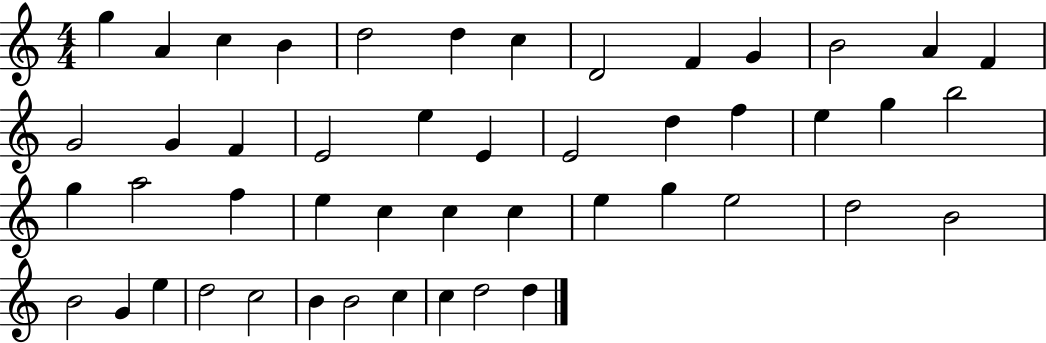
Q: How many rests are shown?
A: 0